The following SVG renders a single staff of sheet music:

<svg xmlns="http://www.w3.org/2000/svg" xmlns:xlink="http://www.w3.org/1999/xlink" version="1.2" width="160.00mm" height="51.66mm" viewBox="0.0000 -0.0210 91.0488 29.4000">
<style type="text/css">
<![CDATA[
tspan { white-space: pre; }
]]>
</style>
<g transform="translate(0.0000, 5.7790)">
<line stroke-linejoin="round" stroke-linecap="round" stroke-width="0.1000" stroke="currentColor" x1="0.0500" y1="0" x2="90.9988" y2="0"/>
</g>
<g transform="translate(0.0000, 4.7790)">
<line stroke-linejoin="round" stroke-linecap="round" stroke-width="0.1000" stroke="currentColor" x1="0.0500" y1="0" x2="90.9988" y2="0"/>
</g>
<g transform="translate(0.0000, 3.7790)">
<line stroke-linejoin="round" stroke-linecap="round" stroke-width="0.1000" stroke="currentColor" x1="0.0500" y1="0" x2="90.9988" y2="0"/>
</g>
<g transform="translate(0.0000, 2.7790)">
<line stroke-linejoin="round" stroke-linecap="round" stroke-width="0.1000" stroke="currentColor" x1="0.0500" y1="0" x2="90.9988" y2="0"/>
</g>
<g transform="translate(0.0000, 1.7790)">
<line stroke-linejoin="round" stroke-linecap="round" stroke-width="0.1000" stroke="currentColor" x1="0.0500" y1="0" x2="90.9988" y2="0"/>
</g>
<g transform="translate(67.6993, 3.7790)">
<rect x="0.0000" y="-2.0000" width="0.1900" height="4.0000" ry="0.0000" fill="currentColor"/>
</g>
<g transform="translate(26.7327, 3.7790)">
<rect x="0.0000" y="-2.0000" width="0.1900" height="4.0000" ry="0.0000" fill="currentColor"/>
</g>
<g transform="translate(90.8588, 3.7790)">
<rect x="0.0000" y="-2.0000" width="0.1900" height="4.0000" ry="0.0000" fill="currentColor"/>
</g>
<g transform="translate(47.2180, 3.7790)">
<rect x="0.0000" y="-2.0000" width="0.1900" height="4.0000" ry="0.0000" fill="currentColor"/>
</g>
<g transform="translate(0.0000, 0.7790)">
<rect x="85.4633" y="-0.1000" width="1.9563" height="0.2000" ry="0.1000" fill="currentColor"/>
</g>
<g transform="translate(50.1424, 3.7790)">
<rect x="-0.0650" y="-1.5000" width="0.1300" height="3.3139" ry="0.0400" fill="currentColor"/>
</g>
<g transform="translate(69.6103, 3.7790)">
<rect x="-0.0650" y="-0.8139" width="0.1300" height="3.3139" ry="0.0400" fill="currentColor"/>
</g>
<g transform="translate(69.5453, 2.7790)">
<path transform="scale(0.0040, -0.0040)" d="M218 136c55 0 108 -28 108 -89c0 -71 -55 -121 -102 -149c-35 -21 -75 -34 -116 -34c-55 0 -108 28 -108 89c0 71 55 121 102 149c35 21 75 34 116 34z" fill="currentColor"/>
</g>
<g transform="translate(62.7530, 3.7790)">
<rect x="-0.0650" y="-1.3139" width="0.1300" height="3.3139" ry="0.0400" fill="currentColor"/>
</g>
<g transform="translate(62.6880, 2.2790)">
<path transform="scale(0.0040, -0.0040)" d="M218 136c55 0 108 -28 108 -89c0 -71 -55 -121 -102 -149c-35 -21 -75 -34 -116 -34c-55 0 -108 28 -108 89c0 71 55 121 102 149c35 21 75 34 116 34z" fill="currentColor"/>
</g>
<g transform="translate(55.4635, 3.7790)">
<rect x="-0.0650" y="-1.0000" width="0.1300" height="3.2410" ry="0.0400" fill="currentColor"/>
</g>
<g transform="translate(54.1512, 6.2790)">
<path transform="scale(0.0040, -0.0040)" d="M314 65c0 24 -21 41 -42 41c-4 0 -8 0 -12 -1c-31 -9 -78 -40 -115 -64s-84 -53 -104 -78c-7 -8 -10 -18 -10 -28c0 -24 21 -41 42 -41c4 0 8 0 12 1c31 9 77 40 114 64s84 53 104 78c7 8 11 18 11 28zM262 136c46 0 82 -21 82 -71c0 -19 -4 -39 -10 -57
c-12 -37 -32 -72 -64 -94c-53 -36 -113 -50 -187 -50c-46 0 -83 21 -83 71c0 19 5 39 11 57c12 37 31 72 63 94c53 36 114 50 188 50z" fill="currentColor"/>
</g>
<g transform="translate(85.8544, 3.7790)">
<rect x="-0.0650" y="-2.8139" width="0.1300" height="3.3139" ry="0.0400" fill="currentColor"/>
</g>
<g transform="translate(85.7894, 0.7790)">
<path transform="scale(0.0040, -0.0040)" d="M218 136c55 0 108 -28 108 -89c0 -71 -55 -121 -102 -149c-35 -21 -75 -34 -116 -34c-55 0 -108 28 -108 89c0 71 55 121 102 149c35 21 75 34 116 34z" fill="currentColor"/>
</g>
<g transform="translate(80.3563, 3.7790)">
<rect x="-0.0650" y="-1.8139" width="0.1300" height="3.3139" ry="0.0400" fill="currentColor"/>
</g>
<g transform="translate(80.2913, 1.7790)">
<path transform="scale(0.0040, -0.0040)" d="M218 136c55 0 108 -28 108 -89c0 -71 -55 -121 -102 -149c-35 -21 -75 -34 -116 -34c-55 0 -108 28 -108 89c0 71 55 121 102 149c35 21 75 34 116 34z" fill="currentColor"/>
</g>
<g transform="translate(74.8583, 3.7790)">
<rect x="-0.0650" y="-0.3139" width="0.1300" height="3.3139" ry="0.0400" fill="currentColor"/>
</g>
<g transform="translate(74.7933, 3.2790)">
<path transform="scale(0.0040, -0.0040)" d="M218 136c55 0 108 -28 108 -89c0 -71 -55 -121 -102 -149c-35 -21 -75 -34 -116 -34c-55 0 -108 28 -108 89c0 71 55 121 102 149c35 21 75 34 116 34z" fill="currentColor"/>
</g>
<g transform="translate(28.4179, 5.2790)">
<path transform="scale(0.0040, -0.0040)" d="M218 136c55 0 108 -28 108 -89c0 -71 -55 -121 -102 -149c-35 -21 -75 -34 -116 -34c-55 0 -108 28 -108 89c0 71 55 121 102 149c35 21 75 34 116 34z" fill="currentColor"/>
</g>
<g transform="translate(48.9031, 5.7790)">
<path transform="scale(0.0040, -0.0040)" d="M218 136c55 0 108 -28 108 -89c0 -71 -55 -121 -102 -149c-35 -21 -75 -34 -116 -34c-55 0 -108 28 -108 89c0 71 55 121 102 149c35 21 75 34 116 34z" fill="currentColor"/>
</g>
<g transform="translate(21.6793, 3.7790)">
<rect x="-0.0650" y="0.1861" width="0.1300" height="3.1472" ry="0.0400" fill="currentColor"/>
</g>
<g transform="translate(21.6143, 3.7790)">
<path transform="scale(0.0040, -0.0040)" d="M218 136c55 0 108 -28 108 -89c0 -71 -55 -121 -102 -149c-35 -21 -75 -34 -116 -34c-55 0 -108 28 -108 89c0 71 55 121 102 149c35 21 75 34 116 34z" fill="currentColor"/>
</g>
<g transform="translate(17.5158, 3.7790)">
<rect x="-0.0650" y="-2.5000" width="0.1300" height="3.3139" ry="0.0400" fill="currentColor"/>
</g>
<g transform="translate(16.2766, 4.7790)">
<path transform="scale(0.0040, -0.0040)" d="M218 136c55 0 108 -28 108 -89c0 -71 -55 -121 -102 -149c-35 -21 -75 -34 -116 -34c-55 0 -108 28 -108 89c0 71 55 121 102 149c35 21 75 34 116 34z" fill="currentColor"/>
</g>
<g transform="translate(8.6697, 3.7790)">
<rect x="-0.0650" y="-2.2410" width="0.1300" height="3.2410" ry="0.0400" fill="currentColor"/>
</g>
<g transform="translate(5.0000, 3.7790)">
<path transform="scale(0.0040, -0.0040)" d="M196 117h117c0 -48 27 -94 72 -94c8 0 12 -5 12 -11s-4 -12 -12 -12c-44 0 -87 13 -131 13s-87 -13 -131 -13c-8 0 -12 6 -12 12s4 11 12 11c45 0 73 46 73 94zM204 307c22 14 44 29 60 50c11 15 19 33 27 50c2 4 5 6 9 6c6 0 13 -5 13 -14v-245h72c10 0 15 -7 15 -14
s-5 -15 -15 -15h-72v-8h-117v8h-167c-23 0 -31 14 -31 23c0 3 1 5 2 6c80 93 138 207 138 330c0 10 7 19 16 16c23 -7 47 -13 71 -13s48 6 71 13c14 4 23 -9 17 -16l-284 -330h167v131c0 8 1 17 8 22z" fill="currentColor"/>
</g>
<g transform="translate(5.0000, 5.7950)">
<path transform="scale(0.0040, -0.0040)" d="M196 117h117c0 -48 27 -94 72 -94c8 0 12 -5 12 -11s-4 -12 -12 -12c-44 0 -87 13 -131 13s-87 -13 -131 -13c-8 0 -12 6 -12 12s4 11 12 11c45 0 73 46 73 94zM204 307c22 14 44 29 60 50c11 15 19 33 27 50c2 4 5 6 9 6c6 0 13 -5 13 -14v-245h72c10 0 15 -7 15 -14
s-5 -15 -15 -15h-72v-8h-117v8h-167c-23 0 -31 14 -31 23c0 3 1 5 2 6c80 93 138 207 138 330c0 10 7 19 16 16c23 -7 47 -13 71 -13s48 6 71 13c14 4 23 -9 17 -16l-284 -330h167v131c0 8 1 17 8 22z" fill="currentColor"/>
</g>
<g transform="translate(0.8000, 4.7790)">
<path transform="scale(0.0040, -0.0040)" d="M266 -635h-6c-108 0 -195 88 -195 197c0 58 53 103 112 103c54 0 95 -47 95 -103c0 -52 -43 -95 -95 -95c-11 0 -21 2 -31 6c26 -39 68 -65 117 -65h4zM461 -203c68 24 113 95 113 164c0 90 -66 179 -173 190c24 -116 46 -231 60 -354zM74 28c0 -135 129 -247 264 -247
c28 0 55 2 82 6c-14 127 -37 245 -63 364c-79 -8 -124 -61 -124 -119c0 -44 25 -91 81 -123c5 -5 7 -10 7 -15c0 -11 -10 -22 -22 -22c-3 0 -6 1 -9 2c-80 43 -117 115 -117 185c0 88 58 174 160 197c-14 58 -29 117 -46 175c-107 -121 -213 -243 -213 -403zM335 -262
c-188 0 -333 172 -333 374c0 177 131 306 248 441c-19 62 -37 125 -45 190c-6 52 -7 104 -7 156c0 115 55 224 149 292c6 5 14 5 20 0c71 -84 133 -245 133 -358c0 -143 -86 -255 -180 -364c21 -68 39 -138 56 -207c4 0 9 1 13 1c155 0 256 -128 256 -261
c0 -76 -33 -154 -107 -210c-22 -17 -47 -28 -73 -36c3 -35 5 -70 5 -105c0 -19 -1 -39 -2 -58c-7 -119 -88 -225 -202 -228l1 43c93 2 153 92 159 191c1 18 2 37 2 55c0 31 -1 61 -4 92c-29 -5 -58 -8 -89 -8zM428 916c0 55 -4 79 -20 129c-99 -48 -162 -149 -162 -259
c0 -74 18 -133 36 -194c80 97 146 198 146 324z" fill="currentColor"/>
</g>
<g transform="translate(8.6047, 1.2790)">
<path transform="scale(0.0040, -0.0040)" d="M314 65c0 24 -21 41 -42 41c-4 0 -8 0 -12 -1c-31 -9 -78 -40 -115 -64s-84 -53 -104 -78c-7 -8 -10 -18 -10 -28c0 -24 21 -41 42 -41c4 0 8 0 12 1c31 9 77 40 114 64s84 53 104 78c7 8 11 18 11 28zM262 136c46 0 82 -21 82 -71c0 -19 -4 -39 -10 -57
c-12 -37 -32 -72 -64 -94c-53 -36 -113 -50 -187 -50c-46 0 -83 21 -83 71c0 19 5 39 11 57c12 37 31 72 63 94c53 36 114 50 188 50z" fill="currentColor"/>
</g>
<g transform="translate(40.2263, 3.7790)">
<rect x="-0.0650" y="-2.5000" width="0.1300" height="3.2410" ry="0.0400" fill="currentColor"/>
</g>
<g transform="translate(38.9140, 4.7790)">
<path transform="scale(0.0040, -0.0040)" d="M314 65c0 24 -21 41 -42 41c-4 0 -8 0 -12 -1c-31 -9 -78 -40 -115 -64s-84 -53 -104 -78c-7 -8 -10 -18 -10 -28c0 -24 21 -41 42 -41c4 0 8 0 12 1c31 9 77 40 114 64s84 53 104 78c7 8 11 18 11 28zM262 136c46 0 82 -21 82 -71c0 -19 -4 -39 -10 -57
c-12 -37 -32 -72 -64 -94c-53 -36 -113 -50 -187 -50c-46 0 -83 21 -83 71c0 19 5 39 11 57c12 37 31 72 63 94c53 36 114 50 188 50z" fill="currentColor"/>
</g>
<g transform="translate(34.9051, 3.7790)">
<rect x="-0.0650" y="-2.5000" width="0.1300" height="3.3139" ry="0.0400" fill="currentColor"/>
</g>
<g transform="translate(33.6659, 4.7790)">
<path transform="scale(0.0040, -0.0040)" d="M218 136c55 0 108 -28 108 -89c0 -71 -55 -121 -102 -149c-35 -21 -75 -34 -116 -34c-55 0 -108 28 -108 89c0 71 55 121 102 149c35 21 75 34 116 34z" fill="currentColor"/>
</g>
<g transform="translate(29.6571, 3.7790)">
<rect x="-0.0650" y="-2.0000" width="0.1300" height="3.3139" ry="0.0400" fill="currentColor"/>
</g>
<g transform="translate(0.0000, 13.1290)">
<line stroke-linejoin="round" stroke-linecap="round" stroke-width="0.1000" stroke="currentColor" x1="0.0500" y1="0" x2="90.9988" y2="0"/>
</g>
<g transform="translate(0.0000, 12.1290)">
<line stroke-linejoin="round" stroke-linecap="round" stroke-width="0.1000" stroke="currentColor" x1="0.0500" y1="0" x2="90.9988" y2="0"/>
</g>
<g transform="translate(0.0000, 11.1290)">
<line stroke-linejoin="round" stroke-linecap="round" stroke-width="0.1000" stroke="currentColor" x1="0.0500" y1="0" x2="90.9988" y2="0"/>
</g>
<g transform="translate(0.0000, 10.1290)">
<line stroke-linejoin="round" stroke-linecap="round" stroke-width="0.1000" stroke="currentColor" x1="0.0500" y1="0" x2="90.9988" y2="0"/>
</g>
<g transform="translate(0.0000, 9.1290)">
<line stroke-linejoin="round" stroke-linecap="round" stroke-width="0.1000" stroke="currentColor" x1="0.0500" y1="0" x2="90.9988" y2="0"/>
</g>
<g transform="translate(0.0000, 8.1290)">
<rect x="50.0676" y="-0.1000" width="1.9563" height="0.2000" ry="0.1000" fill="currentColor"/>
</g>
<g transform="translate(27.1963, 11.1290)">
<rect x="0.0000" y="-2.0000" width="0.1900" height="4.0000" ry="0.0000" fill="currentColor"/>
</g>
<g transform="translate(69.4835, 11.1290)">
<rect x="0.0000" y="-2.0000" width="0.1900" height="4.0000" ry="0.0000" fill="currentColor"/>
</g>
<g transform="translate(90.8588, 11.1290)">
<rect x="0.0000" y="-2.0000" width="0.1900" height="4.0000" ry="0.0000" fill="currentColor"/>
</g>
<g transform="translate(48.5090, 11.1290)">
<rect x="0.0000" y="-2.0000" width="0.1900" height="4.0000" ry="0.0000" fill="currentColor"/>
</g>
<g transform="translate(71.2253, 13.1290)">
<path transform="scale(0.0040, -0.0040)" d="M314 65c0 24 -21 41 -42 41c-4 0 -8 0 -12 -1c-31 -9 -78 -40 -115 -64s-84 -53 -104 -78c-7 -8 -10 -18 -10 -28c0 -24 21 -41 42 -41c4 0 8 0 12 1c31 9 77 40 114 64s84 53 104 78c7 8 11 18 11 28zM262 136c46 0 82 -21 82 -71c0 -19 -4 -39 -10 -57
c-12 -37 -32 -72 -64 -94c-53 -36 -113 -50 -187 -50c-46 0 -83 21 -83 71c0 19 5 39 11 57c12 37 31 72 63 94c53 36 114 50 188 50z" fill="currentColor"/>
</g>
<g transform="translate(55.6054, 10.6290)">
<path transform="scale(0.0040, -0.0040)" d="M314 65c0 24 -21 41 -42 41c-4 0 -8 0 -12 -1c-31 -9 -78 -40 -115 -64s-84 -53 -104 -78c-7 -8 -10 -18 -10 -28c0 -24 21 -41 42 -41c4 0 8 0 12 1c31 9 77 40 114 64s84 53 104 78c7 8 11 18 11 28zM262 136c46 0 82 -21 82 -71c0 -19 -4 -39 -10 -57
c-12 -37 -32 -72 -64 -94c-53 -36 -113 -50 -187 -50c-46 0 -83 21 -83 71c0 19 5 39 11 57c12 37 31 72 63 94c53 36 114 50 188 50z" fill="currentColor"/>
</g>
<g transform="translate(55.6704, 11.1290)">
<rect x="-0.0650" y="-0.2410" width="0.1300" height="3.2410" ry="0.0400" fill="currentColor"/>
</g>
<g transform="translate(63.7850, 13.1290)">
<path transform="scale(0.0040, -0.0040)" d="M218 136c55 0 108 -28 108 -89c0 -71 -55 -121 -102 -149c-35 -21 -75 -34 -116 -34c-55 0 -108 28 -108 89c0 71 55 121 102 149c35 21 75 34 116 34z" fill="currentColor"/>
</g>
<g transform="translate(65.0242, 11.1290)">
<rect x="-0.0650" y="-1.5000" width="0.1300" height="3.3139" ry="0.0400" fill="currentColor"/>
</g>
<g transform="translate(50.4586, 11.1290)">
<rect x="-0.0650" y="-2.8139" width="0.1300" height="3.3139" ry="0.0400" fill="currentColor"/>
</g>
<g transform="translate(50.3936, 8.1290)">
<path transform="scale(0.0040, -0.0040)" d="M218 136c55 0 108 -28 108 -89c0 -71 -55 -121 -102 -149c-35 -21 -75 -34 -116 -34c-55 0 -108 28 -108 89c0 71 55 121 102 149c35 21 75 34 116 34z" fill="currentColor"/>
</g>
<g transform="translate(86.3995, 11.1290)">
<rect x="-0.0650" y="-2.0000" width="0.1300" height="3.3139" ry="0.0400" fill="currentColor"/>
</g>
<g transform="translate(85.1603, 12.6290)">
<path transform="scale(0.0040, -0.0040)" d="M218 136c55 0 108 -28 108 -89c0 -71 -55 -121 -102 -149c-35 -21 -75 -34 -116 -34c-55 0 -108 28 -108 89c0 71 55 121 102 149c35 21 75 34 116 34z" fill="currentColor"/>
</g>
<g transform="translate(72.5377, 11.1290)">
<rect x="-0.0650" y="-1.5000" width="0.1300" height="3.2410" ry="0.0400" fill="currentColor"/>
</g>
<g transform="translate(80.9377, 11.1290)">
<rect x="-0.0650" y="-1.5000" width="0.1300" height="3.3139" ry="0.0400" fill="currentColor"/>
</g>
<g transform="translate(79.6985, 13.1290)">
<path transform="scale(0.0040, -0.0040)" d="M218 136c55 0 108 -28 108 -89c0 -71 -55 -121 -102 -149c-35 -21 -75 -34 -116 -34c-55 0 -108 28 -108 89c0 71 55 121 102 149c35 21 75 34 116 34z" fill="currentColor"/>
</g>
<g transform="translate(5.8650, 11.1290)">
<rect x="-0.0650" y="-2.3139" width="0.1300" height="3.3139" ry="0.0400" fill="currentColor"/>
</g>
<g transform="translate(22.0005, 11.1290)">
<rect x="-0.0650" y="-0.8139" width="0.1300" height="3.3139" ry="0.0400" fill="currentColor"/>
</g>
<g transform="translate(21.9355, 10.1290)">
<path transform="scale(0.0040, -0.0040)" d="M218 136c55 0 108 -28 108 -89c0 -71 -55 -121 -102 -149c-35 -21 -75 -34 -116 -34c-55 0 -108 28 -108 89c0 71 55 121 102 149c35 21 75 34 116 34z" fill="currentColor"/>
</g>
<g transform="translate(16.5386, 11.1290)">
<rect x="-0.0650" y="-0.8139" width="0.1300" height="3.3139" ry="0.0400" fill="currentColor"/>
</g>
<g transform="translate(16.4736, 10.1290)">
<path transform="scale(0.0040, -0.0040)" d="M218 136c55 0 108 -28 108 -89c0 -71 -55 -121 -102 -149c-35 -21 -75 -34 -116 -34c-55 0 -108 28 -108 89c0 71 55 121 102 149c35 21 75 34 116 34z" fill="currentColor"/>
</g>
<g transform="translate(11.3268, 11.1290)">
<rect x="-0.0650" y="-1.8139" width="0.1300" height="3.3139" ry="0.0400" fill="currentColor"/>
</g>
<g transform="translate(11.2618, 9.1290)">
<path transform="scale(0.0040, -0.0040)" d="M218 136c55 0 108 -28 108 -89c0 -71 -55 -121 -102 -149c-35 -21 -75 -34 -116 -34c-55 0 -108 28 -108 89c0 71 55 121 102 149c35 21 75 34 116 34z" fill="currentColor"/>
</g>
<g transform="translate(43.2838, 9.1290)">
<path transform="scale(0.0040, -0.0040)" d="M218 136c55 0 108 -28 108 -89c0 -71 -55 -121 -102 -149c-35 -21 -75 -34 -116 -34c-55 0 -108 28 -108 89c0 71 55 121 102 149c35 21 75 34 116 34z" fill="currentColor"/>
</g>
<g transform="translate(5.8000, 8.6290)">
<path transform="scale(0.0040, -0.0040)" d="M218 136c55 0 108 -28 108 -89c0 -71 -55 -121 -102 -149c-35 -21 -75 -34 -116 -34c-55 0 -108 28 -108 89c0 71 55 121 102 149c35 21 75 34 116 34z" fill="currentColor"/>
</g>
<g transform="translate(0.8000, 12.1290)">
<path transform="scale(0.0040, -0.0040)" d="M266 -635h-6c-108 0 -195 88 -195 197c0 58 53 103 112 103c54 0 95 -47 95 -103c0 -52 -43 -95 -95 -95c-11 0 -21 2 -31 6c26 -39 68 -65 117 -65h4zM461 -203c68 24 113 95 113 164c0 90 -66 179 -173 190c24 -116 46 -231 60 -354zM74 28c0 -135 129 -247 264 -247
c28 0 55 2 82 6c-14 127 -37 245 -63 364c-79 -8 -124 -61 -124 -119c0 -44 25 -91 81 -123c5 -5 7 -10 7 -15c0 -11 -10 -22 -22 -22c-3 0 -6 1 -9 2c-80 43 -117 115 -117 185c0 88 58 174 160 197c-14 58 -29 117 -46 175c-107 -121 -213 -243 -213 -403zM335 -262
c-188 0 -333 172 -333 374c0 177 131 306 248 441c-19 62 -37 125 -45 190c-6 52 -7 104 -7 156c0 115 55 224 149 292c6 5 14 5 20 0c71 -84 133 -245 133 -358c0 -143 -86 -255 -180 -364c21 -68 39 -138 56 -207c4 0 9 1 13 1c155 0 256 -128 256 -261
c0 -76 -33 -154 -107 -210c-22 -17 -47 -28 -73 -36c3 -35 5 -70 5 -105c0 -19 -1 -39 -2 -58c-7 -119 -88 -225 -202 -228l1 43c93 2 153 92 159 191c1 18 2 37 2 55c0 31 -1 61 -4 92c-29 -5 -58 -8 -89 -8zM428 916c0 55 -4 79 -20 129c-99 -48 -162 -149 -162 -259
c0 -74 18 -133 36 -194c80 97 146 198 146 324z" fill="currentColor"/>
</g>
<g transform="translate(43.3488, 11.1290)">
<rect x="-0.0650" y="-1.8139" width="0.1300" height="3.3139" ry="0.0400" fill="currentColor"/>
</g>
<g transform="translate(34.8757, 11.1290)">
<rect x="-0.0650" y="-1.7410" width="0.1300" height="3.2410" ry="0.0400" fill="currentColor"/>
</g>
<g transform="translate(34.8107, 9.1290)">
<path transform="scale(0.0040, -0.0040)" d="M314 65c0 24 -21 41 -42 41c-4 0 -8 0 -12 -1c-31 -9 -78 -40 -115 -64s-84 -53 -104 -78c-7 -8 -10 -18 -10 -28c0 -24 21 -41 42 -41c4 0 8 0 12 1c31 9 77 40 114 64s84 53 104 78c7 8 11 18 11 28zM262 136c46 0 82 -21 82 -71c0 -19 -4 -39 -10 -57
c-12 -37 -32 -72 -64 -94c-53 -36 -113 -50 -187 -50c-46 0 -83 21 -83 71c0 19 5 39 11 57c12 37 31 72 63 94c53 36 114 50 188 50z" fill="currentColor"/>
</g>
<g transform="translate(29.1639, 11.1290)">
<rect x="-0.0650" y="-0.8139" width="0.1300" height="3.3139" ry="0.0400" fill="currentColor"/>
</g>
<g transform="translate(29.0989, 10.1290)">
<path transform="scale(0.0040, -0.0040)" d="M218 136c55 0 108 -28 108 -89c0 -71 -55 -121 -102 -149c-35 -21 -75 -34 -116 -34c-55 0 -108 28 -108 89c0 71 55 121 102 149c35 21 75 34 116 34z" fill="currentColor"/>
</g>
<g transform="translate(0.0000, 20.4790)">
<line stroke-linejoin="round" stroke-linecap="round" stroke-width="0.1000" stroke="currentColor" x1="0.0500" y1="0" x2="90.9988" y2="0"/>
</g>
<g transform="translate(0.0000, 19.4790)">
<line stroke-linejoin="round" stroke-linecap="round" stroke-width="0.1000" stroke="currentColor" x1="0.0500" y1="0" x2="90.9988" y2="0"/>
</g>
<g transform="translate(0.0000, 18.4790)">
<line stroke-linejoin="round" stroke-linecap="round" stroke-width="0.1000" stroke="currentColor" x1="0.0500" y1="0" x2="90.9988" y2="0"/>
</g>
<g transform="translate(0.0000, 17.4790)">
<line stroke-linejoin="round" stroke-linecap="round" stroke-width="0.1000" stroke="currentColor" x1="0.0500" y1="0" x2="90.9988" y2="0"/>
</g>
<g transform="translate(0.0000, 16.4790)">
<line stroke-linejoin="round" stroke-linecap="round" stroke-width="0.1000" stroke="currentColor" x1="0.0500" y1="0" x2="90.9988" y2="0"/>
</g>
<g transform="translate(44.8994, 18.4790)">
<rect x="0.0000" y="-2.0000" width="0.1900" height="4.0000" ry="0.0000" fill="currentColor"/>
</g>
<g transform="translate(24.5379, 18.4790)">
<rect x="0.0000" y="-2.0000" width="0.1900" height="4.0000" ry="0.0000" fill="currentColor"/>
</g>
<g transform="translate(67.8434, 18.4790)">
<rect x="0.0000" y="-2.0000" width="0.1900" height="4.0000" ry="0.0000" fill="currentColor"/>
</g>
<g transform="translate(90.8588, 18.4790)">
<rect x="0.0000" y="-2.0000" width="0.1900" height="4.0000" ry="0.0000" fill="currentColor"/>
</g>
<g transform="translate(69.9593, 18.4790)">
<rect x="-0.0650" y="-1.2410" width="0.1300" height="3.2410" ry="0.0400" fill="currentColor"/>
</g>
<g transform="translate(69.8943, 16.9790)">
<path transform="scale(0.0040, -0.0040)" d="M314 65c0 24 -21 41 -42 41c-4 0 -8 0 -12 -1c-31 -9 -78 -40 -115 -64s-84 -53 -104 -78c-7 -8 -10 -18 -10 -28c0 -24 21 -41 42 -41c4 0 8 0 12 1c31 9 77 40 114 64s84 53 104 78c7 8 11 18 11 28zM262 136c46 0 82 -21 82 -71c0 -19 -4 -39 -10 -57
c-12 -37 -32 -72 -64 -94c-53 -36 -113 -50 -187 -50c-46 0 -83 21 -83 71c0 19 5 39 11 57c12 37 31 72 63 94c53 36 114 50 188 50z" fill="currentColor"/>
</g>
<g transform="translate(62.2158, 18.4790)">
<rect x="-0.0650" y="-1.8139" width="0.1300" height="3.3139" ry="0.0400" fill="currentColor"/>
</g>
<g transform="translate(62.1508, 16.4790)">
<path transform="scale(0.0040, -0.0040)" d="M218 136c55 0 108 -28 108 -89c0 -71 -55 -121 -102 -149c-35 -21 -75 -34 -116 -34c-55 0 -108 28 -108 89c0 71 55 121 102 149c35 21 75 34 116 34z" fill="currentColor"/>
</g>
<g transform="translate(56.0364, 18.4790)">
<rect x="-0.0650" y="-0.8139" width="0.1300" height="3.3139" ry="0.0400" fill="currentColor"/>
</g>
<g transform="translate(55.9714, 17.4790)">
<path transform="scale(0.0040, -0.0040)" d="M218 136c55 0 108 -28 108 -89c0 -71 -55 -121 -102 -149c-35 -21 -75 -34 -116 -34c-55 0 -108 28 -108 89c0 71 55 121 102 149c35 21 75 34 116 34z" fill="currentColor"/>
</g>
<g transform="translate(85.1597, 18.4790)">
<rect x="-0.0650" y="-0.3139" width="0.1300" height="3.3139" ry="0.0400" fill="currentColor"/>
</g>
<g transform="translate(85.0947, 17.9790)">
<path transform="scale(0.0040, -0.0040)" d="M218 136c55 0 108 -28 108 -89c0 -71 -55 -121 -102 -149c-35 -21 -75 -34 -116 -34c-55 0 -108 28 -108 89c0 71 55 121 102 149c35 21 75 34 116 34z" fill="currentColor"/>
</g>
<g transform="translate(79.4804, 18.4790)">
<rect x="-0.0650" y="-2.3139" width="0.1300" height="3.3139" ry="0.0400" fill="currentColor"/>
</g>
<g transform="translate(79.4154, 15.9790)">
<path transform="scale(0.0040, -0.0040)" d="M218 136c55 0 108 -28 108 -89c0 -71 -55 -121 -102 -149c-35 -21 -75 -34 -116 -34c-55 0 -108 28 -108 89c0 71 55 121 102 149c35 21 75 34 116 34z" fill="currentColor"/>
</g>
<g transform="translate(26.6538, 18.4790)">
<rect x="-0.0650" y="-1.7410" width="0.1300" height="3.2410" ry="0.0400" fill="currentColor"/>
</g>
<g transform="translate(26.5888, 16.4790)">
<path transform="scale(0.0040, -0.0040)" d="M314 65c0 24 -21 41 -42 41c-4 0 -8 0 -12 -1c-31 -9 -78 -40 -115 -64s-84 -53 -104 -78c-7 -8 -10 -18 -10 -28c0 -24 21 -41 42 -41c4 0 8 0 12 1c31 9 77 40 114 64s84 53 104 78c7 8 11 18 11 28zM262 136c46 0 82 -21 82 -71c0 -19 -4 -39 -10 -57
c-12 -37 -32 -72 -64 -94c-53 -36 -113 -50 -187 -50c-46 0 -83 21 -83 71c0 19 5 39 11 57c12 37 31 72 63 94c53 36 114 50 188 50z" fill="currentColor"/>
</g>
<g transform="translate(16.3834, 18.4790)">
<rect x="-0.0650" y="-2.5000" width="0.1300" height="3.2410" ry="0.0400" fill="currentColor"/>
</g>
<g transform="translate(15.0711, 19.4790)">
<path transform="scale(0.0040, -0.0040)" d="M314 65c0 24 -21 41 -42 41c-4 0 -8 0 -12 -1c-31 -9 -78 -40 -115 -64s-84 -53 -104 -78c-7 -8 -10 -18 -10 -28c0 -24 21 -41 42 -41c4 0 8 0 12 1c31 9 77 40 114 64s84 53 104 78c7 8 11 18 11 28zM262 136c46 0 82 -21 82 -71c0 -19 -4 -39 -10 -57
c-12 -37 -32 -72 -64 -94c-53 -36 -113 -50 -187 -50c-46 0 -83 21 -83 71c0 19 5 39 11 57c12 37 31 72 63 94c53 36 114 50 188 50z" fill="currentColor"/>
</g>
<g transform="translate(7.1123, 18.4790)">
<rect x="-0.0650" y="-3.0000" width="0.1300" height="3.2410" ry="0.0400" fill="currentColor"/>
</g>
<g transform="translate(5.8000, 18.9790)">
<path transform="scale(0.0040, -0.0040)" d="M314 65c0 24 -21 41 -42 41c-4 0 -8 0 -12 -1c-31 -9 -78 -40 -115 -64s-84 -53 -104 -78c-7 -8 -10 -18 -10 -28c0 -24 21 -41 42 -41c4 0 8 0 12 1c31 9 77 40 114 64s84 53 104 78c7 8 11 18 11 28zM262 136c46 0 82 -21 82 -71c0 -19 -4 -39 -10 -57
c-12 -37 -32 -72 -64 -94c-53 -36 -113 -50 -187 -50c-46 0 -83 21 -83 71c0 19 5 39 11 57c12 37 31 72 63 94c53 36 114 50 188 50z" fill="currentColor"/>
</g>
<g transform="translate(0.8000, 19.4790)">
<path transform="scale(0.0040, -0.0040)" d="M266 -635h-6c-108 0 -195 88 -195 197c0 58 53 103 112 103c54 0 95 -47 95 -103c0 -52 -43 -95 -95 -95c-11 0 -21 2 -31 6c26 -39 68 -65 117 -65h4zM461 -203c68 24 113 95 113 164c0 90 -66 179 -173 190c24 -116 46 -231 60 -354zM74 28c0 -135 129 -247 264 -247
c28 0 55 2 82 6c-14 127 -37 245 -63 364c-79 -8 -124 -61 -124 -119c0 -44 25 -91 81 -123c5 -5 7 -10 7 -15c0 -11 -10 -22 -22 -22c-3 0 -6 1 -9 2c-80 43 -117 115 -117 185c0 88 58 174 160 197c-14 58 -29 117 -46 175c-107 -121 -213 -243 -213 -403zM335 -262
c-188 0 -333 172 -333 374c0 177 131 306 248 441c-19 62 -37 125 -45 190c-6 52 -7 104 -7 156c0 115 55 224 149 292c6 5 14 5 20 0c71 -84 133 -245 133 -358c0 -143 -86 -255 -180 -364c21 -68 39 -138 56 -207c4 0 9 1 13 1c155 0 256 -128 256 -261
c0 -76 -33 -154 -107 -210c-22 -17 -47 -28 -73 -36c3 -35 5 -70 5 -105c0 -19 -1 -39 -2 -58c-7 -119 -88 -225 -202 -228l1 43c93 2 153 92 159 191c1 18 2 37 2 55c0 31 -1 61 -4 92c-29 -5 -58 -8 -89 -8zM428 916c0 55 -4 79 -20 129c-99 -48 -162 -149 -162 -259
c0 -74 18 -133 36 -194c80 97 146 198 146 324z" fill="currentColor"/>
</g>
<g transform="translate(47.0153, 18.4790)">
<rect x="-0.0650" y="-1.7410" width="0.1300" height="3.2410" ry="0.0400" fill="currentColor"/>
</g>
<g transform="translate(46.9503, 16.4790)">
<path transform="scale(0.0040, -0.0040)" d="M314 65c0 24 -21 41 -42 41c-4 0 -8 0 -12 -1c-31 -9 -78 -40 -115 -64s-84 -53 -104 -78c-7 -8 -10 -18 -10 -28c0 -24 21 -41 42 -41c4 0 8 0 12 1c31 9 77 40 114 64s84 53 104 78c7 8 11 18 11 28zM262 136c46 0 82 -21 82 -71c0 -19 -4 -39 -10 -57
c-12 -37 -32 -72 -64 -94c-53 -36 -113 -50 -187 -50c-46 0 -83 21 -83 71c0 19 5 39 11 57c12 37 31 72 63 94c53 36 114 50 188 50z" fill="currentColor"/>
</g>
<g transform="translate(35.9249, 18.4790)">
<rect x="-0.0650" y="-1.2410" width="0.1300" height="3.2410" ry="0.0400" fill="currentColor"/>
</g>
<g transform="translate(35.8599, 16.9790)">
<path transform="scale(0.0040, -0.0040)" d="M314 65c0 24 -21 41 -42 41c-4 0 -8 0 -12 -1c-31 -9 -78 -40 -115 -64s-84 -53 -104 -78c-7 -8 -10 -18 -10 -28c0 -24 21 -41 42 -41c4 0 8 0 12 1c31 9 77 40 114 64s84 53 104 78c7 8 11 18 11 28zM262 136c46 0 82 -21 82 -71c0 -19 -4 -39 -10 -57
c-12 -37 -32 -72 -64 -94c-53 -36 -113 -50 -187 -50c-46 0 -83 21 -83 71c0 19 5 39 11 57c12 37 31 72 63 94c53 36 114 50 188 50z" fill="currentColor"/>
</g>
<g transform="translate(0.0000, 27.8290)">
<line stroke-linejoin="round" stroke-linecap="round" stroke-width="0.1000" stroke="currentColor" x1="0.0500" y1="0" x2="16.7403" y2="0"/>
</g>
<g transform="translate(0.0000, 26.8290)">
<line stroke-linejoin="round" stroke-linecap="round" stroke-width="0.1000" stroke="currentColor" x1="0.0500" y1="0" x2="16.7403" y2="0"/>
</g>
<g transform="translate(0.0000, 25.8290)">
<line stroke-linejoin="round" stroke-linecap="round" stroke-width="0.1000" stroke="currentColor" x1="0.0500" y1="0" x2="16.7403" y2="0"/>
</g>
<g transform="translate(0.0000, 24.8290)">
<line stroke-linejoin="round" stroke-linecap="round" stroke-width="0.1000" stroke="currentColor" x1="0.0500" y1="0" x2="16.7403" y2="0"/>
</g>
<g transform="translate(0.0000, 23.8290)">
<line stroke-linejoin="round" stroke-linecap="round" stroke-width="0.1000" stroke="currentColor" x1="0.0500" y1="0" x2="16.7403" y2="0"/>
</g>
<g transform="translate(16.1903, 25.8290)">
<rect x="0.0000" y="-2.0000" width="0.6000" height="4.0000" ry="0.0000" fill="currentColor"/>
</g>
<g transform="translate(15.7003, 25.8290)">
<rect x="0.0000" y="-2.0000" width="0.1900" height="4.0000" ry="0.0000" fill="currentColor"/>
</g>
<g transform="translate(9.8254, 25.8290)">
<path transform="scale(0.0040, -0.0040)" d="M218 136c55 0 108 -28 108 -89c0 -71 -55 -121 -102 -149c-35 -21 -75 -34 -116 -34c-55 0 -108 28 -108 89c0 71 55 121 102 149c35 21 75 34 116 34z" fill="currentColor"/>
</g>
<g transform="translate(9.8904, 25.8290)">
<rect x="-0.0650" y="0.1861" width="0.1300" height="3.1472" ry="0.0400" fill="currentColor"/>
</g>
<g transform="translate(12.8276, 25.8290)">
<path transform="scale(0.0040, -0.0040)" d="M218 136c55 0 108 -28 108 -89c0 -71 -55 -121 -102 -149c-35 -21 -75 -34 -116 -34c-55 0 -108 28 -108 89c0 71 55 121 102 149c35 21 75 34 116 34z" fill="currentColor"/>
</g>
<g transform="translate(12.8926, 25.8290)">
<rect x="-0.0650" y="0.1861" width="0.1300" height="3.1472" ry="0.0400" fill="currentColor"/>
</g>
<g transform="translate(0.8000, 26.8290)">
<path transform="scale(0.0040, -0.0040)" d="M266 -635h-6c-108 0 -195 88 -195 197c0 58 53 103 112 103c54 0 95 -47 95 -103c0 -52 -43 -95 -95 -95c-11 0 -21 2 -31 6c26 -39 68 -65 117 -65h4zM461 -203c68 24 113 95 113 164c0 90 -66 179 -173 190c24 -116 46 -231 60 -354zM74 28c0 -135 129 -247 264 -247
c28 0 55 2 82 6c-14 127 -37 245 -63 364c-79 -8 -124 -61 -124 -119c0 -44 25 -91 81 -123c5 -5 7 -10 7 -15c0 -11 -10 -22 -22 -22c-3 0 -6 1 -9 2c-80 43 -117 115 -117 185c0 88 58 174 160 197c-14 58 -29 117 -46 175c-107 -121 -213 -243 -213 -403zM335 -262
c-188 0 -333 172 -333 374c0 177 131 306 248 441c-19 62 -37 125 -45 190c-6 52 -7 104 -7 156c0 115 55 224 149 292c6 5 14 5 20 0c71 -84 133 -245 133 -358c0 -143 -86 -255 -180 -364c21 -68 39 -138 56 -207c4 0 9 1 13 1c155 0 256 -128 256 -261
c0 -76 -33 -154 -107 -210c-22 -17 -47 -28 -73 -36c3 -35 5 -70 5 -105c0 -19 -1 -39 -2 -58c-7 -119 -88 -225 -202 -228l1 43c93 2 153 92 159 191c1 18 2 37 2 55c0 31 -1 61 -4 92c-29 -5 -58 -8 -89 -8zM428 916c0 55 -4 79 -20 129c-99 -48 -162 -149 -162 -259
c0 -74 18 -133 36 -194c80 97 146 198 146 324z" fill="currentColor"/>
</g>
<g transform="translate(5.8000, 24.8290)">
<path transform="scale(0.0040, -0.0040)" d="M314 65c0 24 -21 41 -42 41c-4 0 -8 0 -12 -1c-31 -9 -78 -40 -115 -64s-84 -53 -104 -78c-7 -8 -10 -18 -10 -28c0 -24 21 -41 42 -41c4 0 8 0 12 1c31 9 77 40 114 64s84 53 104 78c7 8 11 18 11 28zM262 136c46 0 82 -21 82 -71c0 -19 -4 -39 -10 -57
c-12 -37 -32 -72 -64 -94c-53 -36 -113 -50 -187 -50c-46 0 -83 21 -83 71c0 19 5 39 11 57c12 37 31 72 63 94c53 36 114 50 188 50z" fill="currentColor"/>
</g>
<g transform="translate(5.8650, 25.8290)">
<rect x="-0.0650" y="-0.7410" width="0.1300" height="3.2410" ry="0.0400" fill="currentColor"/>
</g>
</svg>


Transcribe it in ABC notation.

X:1
T:
M:4/4
L:1/8
K:C
g4 G2 B2 | F2 G2 G4 | E2 D4 e2 | d2 c2 f2 a2 |
g2 f2 d2 d2 | d2 f4 f2 | a2 c4 E2 | E4 E2 F2 |
A4 G4 | f4 e4 | f4 d2 f2 | e4 g2 c2 |
d4 B2 B2 |]